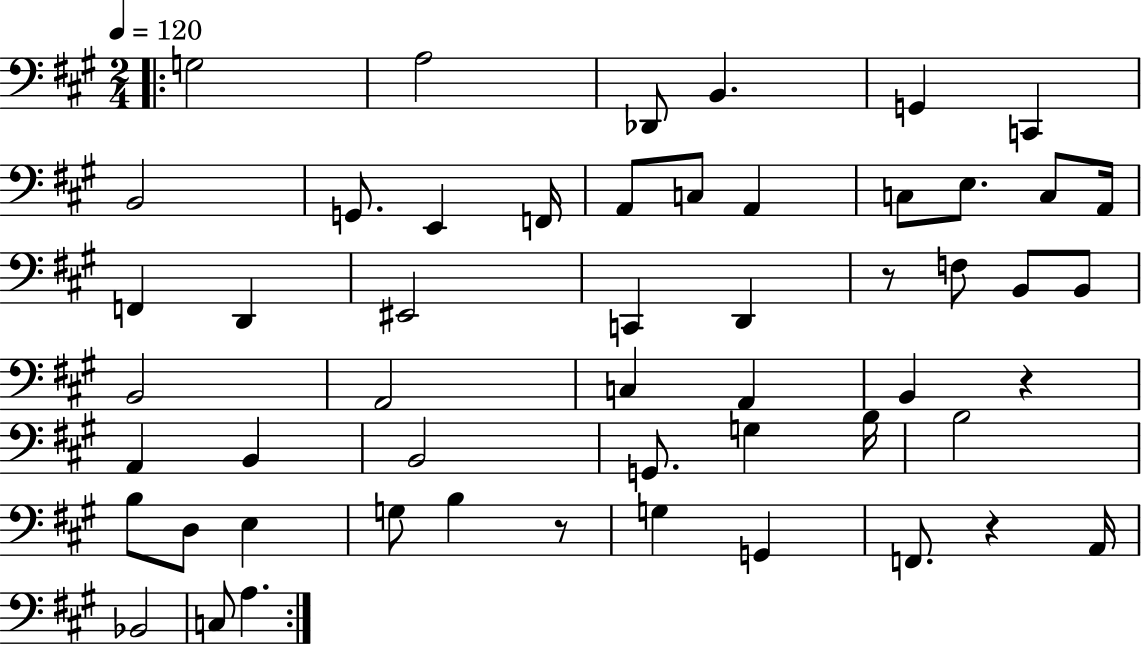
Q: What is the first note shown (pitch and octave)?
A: G3